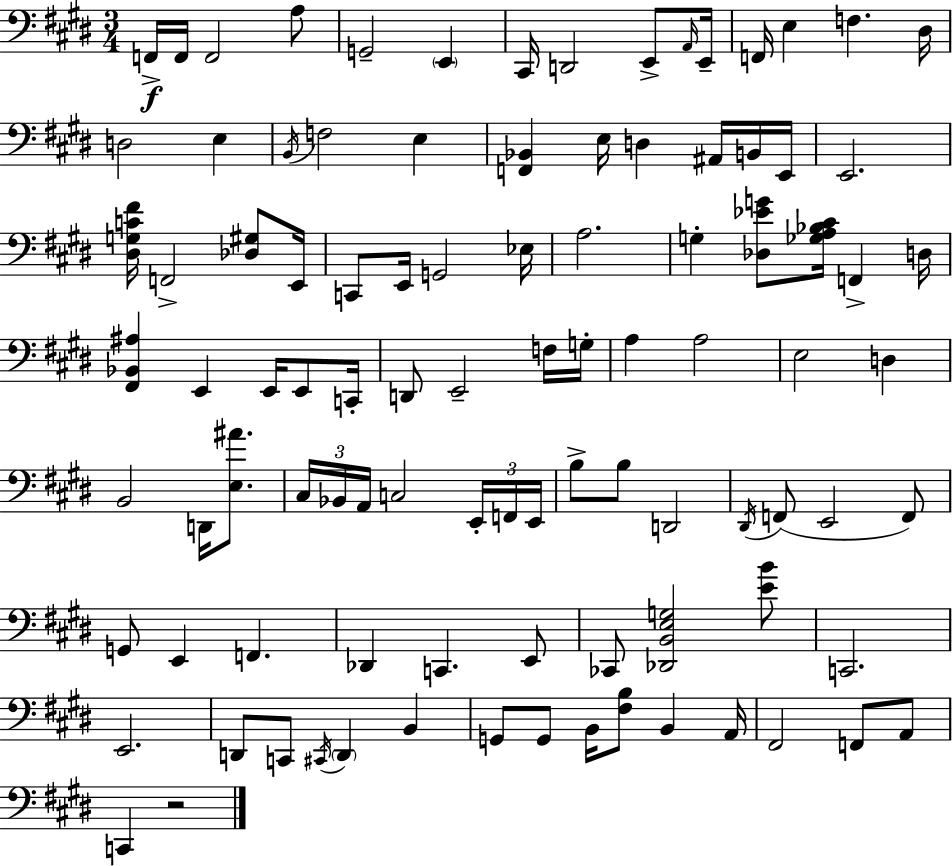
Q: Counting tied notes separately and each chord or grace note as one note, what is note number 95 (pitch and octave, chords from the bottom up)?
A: F2